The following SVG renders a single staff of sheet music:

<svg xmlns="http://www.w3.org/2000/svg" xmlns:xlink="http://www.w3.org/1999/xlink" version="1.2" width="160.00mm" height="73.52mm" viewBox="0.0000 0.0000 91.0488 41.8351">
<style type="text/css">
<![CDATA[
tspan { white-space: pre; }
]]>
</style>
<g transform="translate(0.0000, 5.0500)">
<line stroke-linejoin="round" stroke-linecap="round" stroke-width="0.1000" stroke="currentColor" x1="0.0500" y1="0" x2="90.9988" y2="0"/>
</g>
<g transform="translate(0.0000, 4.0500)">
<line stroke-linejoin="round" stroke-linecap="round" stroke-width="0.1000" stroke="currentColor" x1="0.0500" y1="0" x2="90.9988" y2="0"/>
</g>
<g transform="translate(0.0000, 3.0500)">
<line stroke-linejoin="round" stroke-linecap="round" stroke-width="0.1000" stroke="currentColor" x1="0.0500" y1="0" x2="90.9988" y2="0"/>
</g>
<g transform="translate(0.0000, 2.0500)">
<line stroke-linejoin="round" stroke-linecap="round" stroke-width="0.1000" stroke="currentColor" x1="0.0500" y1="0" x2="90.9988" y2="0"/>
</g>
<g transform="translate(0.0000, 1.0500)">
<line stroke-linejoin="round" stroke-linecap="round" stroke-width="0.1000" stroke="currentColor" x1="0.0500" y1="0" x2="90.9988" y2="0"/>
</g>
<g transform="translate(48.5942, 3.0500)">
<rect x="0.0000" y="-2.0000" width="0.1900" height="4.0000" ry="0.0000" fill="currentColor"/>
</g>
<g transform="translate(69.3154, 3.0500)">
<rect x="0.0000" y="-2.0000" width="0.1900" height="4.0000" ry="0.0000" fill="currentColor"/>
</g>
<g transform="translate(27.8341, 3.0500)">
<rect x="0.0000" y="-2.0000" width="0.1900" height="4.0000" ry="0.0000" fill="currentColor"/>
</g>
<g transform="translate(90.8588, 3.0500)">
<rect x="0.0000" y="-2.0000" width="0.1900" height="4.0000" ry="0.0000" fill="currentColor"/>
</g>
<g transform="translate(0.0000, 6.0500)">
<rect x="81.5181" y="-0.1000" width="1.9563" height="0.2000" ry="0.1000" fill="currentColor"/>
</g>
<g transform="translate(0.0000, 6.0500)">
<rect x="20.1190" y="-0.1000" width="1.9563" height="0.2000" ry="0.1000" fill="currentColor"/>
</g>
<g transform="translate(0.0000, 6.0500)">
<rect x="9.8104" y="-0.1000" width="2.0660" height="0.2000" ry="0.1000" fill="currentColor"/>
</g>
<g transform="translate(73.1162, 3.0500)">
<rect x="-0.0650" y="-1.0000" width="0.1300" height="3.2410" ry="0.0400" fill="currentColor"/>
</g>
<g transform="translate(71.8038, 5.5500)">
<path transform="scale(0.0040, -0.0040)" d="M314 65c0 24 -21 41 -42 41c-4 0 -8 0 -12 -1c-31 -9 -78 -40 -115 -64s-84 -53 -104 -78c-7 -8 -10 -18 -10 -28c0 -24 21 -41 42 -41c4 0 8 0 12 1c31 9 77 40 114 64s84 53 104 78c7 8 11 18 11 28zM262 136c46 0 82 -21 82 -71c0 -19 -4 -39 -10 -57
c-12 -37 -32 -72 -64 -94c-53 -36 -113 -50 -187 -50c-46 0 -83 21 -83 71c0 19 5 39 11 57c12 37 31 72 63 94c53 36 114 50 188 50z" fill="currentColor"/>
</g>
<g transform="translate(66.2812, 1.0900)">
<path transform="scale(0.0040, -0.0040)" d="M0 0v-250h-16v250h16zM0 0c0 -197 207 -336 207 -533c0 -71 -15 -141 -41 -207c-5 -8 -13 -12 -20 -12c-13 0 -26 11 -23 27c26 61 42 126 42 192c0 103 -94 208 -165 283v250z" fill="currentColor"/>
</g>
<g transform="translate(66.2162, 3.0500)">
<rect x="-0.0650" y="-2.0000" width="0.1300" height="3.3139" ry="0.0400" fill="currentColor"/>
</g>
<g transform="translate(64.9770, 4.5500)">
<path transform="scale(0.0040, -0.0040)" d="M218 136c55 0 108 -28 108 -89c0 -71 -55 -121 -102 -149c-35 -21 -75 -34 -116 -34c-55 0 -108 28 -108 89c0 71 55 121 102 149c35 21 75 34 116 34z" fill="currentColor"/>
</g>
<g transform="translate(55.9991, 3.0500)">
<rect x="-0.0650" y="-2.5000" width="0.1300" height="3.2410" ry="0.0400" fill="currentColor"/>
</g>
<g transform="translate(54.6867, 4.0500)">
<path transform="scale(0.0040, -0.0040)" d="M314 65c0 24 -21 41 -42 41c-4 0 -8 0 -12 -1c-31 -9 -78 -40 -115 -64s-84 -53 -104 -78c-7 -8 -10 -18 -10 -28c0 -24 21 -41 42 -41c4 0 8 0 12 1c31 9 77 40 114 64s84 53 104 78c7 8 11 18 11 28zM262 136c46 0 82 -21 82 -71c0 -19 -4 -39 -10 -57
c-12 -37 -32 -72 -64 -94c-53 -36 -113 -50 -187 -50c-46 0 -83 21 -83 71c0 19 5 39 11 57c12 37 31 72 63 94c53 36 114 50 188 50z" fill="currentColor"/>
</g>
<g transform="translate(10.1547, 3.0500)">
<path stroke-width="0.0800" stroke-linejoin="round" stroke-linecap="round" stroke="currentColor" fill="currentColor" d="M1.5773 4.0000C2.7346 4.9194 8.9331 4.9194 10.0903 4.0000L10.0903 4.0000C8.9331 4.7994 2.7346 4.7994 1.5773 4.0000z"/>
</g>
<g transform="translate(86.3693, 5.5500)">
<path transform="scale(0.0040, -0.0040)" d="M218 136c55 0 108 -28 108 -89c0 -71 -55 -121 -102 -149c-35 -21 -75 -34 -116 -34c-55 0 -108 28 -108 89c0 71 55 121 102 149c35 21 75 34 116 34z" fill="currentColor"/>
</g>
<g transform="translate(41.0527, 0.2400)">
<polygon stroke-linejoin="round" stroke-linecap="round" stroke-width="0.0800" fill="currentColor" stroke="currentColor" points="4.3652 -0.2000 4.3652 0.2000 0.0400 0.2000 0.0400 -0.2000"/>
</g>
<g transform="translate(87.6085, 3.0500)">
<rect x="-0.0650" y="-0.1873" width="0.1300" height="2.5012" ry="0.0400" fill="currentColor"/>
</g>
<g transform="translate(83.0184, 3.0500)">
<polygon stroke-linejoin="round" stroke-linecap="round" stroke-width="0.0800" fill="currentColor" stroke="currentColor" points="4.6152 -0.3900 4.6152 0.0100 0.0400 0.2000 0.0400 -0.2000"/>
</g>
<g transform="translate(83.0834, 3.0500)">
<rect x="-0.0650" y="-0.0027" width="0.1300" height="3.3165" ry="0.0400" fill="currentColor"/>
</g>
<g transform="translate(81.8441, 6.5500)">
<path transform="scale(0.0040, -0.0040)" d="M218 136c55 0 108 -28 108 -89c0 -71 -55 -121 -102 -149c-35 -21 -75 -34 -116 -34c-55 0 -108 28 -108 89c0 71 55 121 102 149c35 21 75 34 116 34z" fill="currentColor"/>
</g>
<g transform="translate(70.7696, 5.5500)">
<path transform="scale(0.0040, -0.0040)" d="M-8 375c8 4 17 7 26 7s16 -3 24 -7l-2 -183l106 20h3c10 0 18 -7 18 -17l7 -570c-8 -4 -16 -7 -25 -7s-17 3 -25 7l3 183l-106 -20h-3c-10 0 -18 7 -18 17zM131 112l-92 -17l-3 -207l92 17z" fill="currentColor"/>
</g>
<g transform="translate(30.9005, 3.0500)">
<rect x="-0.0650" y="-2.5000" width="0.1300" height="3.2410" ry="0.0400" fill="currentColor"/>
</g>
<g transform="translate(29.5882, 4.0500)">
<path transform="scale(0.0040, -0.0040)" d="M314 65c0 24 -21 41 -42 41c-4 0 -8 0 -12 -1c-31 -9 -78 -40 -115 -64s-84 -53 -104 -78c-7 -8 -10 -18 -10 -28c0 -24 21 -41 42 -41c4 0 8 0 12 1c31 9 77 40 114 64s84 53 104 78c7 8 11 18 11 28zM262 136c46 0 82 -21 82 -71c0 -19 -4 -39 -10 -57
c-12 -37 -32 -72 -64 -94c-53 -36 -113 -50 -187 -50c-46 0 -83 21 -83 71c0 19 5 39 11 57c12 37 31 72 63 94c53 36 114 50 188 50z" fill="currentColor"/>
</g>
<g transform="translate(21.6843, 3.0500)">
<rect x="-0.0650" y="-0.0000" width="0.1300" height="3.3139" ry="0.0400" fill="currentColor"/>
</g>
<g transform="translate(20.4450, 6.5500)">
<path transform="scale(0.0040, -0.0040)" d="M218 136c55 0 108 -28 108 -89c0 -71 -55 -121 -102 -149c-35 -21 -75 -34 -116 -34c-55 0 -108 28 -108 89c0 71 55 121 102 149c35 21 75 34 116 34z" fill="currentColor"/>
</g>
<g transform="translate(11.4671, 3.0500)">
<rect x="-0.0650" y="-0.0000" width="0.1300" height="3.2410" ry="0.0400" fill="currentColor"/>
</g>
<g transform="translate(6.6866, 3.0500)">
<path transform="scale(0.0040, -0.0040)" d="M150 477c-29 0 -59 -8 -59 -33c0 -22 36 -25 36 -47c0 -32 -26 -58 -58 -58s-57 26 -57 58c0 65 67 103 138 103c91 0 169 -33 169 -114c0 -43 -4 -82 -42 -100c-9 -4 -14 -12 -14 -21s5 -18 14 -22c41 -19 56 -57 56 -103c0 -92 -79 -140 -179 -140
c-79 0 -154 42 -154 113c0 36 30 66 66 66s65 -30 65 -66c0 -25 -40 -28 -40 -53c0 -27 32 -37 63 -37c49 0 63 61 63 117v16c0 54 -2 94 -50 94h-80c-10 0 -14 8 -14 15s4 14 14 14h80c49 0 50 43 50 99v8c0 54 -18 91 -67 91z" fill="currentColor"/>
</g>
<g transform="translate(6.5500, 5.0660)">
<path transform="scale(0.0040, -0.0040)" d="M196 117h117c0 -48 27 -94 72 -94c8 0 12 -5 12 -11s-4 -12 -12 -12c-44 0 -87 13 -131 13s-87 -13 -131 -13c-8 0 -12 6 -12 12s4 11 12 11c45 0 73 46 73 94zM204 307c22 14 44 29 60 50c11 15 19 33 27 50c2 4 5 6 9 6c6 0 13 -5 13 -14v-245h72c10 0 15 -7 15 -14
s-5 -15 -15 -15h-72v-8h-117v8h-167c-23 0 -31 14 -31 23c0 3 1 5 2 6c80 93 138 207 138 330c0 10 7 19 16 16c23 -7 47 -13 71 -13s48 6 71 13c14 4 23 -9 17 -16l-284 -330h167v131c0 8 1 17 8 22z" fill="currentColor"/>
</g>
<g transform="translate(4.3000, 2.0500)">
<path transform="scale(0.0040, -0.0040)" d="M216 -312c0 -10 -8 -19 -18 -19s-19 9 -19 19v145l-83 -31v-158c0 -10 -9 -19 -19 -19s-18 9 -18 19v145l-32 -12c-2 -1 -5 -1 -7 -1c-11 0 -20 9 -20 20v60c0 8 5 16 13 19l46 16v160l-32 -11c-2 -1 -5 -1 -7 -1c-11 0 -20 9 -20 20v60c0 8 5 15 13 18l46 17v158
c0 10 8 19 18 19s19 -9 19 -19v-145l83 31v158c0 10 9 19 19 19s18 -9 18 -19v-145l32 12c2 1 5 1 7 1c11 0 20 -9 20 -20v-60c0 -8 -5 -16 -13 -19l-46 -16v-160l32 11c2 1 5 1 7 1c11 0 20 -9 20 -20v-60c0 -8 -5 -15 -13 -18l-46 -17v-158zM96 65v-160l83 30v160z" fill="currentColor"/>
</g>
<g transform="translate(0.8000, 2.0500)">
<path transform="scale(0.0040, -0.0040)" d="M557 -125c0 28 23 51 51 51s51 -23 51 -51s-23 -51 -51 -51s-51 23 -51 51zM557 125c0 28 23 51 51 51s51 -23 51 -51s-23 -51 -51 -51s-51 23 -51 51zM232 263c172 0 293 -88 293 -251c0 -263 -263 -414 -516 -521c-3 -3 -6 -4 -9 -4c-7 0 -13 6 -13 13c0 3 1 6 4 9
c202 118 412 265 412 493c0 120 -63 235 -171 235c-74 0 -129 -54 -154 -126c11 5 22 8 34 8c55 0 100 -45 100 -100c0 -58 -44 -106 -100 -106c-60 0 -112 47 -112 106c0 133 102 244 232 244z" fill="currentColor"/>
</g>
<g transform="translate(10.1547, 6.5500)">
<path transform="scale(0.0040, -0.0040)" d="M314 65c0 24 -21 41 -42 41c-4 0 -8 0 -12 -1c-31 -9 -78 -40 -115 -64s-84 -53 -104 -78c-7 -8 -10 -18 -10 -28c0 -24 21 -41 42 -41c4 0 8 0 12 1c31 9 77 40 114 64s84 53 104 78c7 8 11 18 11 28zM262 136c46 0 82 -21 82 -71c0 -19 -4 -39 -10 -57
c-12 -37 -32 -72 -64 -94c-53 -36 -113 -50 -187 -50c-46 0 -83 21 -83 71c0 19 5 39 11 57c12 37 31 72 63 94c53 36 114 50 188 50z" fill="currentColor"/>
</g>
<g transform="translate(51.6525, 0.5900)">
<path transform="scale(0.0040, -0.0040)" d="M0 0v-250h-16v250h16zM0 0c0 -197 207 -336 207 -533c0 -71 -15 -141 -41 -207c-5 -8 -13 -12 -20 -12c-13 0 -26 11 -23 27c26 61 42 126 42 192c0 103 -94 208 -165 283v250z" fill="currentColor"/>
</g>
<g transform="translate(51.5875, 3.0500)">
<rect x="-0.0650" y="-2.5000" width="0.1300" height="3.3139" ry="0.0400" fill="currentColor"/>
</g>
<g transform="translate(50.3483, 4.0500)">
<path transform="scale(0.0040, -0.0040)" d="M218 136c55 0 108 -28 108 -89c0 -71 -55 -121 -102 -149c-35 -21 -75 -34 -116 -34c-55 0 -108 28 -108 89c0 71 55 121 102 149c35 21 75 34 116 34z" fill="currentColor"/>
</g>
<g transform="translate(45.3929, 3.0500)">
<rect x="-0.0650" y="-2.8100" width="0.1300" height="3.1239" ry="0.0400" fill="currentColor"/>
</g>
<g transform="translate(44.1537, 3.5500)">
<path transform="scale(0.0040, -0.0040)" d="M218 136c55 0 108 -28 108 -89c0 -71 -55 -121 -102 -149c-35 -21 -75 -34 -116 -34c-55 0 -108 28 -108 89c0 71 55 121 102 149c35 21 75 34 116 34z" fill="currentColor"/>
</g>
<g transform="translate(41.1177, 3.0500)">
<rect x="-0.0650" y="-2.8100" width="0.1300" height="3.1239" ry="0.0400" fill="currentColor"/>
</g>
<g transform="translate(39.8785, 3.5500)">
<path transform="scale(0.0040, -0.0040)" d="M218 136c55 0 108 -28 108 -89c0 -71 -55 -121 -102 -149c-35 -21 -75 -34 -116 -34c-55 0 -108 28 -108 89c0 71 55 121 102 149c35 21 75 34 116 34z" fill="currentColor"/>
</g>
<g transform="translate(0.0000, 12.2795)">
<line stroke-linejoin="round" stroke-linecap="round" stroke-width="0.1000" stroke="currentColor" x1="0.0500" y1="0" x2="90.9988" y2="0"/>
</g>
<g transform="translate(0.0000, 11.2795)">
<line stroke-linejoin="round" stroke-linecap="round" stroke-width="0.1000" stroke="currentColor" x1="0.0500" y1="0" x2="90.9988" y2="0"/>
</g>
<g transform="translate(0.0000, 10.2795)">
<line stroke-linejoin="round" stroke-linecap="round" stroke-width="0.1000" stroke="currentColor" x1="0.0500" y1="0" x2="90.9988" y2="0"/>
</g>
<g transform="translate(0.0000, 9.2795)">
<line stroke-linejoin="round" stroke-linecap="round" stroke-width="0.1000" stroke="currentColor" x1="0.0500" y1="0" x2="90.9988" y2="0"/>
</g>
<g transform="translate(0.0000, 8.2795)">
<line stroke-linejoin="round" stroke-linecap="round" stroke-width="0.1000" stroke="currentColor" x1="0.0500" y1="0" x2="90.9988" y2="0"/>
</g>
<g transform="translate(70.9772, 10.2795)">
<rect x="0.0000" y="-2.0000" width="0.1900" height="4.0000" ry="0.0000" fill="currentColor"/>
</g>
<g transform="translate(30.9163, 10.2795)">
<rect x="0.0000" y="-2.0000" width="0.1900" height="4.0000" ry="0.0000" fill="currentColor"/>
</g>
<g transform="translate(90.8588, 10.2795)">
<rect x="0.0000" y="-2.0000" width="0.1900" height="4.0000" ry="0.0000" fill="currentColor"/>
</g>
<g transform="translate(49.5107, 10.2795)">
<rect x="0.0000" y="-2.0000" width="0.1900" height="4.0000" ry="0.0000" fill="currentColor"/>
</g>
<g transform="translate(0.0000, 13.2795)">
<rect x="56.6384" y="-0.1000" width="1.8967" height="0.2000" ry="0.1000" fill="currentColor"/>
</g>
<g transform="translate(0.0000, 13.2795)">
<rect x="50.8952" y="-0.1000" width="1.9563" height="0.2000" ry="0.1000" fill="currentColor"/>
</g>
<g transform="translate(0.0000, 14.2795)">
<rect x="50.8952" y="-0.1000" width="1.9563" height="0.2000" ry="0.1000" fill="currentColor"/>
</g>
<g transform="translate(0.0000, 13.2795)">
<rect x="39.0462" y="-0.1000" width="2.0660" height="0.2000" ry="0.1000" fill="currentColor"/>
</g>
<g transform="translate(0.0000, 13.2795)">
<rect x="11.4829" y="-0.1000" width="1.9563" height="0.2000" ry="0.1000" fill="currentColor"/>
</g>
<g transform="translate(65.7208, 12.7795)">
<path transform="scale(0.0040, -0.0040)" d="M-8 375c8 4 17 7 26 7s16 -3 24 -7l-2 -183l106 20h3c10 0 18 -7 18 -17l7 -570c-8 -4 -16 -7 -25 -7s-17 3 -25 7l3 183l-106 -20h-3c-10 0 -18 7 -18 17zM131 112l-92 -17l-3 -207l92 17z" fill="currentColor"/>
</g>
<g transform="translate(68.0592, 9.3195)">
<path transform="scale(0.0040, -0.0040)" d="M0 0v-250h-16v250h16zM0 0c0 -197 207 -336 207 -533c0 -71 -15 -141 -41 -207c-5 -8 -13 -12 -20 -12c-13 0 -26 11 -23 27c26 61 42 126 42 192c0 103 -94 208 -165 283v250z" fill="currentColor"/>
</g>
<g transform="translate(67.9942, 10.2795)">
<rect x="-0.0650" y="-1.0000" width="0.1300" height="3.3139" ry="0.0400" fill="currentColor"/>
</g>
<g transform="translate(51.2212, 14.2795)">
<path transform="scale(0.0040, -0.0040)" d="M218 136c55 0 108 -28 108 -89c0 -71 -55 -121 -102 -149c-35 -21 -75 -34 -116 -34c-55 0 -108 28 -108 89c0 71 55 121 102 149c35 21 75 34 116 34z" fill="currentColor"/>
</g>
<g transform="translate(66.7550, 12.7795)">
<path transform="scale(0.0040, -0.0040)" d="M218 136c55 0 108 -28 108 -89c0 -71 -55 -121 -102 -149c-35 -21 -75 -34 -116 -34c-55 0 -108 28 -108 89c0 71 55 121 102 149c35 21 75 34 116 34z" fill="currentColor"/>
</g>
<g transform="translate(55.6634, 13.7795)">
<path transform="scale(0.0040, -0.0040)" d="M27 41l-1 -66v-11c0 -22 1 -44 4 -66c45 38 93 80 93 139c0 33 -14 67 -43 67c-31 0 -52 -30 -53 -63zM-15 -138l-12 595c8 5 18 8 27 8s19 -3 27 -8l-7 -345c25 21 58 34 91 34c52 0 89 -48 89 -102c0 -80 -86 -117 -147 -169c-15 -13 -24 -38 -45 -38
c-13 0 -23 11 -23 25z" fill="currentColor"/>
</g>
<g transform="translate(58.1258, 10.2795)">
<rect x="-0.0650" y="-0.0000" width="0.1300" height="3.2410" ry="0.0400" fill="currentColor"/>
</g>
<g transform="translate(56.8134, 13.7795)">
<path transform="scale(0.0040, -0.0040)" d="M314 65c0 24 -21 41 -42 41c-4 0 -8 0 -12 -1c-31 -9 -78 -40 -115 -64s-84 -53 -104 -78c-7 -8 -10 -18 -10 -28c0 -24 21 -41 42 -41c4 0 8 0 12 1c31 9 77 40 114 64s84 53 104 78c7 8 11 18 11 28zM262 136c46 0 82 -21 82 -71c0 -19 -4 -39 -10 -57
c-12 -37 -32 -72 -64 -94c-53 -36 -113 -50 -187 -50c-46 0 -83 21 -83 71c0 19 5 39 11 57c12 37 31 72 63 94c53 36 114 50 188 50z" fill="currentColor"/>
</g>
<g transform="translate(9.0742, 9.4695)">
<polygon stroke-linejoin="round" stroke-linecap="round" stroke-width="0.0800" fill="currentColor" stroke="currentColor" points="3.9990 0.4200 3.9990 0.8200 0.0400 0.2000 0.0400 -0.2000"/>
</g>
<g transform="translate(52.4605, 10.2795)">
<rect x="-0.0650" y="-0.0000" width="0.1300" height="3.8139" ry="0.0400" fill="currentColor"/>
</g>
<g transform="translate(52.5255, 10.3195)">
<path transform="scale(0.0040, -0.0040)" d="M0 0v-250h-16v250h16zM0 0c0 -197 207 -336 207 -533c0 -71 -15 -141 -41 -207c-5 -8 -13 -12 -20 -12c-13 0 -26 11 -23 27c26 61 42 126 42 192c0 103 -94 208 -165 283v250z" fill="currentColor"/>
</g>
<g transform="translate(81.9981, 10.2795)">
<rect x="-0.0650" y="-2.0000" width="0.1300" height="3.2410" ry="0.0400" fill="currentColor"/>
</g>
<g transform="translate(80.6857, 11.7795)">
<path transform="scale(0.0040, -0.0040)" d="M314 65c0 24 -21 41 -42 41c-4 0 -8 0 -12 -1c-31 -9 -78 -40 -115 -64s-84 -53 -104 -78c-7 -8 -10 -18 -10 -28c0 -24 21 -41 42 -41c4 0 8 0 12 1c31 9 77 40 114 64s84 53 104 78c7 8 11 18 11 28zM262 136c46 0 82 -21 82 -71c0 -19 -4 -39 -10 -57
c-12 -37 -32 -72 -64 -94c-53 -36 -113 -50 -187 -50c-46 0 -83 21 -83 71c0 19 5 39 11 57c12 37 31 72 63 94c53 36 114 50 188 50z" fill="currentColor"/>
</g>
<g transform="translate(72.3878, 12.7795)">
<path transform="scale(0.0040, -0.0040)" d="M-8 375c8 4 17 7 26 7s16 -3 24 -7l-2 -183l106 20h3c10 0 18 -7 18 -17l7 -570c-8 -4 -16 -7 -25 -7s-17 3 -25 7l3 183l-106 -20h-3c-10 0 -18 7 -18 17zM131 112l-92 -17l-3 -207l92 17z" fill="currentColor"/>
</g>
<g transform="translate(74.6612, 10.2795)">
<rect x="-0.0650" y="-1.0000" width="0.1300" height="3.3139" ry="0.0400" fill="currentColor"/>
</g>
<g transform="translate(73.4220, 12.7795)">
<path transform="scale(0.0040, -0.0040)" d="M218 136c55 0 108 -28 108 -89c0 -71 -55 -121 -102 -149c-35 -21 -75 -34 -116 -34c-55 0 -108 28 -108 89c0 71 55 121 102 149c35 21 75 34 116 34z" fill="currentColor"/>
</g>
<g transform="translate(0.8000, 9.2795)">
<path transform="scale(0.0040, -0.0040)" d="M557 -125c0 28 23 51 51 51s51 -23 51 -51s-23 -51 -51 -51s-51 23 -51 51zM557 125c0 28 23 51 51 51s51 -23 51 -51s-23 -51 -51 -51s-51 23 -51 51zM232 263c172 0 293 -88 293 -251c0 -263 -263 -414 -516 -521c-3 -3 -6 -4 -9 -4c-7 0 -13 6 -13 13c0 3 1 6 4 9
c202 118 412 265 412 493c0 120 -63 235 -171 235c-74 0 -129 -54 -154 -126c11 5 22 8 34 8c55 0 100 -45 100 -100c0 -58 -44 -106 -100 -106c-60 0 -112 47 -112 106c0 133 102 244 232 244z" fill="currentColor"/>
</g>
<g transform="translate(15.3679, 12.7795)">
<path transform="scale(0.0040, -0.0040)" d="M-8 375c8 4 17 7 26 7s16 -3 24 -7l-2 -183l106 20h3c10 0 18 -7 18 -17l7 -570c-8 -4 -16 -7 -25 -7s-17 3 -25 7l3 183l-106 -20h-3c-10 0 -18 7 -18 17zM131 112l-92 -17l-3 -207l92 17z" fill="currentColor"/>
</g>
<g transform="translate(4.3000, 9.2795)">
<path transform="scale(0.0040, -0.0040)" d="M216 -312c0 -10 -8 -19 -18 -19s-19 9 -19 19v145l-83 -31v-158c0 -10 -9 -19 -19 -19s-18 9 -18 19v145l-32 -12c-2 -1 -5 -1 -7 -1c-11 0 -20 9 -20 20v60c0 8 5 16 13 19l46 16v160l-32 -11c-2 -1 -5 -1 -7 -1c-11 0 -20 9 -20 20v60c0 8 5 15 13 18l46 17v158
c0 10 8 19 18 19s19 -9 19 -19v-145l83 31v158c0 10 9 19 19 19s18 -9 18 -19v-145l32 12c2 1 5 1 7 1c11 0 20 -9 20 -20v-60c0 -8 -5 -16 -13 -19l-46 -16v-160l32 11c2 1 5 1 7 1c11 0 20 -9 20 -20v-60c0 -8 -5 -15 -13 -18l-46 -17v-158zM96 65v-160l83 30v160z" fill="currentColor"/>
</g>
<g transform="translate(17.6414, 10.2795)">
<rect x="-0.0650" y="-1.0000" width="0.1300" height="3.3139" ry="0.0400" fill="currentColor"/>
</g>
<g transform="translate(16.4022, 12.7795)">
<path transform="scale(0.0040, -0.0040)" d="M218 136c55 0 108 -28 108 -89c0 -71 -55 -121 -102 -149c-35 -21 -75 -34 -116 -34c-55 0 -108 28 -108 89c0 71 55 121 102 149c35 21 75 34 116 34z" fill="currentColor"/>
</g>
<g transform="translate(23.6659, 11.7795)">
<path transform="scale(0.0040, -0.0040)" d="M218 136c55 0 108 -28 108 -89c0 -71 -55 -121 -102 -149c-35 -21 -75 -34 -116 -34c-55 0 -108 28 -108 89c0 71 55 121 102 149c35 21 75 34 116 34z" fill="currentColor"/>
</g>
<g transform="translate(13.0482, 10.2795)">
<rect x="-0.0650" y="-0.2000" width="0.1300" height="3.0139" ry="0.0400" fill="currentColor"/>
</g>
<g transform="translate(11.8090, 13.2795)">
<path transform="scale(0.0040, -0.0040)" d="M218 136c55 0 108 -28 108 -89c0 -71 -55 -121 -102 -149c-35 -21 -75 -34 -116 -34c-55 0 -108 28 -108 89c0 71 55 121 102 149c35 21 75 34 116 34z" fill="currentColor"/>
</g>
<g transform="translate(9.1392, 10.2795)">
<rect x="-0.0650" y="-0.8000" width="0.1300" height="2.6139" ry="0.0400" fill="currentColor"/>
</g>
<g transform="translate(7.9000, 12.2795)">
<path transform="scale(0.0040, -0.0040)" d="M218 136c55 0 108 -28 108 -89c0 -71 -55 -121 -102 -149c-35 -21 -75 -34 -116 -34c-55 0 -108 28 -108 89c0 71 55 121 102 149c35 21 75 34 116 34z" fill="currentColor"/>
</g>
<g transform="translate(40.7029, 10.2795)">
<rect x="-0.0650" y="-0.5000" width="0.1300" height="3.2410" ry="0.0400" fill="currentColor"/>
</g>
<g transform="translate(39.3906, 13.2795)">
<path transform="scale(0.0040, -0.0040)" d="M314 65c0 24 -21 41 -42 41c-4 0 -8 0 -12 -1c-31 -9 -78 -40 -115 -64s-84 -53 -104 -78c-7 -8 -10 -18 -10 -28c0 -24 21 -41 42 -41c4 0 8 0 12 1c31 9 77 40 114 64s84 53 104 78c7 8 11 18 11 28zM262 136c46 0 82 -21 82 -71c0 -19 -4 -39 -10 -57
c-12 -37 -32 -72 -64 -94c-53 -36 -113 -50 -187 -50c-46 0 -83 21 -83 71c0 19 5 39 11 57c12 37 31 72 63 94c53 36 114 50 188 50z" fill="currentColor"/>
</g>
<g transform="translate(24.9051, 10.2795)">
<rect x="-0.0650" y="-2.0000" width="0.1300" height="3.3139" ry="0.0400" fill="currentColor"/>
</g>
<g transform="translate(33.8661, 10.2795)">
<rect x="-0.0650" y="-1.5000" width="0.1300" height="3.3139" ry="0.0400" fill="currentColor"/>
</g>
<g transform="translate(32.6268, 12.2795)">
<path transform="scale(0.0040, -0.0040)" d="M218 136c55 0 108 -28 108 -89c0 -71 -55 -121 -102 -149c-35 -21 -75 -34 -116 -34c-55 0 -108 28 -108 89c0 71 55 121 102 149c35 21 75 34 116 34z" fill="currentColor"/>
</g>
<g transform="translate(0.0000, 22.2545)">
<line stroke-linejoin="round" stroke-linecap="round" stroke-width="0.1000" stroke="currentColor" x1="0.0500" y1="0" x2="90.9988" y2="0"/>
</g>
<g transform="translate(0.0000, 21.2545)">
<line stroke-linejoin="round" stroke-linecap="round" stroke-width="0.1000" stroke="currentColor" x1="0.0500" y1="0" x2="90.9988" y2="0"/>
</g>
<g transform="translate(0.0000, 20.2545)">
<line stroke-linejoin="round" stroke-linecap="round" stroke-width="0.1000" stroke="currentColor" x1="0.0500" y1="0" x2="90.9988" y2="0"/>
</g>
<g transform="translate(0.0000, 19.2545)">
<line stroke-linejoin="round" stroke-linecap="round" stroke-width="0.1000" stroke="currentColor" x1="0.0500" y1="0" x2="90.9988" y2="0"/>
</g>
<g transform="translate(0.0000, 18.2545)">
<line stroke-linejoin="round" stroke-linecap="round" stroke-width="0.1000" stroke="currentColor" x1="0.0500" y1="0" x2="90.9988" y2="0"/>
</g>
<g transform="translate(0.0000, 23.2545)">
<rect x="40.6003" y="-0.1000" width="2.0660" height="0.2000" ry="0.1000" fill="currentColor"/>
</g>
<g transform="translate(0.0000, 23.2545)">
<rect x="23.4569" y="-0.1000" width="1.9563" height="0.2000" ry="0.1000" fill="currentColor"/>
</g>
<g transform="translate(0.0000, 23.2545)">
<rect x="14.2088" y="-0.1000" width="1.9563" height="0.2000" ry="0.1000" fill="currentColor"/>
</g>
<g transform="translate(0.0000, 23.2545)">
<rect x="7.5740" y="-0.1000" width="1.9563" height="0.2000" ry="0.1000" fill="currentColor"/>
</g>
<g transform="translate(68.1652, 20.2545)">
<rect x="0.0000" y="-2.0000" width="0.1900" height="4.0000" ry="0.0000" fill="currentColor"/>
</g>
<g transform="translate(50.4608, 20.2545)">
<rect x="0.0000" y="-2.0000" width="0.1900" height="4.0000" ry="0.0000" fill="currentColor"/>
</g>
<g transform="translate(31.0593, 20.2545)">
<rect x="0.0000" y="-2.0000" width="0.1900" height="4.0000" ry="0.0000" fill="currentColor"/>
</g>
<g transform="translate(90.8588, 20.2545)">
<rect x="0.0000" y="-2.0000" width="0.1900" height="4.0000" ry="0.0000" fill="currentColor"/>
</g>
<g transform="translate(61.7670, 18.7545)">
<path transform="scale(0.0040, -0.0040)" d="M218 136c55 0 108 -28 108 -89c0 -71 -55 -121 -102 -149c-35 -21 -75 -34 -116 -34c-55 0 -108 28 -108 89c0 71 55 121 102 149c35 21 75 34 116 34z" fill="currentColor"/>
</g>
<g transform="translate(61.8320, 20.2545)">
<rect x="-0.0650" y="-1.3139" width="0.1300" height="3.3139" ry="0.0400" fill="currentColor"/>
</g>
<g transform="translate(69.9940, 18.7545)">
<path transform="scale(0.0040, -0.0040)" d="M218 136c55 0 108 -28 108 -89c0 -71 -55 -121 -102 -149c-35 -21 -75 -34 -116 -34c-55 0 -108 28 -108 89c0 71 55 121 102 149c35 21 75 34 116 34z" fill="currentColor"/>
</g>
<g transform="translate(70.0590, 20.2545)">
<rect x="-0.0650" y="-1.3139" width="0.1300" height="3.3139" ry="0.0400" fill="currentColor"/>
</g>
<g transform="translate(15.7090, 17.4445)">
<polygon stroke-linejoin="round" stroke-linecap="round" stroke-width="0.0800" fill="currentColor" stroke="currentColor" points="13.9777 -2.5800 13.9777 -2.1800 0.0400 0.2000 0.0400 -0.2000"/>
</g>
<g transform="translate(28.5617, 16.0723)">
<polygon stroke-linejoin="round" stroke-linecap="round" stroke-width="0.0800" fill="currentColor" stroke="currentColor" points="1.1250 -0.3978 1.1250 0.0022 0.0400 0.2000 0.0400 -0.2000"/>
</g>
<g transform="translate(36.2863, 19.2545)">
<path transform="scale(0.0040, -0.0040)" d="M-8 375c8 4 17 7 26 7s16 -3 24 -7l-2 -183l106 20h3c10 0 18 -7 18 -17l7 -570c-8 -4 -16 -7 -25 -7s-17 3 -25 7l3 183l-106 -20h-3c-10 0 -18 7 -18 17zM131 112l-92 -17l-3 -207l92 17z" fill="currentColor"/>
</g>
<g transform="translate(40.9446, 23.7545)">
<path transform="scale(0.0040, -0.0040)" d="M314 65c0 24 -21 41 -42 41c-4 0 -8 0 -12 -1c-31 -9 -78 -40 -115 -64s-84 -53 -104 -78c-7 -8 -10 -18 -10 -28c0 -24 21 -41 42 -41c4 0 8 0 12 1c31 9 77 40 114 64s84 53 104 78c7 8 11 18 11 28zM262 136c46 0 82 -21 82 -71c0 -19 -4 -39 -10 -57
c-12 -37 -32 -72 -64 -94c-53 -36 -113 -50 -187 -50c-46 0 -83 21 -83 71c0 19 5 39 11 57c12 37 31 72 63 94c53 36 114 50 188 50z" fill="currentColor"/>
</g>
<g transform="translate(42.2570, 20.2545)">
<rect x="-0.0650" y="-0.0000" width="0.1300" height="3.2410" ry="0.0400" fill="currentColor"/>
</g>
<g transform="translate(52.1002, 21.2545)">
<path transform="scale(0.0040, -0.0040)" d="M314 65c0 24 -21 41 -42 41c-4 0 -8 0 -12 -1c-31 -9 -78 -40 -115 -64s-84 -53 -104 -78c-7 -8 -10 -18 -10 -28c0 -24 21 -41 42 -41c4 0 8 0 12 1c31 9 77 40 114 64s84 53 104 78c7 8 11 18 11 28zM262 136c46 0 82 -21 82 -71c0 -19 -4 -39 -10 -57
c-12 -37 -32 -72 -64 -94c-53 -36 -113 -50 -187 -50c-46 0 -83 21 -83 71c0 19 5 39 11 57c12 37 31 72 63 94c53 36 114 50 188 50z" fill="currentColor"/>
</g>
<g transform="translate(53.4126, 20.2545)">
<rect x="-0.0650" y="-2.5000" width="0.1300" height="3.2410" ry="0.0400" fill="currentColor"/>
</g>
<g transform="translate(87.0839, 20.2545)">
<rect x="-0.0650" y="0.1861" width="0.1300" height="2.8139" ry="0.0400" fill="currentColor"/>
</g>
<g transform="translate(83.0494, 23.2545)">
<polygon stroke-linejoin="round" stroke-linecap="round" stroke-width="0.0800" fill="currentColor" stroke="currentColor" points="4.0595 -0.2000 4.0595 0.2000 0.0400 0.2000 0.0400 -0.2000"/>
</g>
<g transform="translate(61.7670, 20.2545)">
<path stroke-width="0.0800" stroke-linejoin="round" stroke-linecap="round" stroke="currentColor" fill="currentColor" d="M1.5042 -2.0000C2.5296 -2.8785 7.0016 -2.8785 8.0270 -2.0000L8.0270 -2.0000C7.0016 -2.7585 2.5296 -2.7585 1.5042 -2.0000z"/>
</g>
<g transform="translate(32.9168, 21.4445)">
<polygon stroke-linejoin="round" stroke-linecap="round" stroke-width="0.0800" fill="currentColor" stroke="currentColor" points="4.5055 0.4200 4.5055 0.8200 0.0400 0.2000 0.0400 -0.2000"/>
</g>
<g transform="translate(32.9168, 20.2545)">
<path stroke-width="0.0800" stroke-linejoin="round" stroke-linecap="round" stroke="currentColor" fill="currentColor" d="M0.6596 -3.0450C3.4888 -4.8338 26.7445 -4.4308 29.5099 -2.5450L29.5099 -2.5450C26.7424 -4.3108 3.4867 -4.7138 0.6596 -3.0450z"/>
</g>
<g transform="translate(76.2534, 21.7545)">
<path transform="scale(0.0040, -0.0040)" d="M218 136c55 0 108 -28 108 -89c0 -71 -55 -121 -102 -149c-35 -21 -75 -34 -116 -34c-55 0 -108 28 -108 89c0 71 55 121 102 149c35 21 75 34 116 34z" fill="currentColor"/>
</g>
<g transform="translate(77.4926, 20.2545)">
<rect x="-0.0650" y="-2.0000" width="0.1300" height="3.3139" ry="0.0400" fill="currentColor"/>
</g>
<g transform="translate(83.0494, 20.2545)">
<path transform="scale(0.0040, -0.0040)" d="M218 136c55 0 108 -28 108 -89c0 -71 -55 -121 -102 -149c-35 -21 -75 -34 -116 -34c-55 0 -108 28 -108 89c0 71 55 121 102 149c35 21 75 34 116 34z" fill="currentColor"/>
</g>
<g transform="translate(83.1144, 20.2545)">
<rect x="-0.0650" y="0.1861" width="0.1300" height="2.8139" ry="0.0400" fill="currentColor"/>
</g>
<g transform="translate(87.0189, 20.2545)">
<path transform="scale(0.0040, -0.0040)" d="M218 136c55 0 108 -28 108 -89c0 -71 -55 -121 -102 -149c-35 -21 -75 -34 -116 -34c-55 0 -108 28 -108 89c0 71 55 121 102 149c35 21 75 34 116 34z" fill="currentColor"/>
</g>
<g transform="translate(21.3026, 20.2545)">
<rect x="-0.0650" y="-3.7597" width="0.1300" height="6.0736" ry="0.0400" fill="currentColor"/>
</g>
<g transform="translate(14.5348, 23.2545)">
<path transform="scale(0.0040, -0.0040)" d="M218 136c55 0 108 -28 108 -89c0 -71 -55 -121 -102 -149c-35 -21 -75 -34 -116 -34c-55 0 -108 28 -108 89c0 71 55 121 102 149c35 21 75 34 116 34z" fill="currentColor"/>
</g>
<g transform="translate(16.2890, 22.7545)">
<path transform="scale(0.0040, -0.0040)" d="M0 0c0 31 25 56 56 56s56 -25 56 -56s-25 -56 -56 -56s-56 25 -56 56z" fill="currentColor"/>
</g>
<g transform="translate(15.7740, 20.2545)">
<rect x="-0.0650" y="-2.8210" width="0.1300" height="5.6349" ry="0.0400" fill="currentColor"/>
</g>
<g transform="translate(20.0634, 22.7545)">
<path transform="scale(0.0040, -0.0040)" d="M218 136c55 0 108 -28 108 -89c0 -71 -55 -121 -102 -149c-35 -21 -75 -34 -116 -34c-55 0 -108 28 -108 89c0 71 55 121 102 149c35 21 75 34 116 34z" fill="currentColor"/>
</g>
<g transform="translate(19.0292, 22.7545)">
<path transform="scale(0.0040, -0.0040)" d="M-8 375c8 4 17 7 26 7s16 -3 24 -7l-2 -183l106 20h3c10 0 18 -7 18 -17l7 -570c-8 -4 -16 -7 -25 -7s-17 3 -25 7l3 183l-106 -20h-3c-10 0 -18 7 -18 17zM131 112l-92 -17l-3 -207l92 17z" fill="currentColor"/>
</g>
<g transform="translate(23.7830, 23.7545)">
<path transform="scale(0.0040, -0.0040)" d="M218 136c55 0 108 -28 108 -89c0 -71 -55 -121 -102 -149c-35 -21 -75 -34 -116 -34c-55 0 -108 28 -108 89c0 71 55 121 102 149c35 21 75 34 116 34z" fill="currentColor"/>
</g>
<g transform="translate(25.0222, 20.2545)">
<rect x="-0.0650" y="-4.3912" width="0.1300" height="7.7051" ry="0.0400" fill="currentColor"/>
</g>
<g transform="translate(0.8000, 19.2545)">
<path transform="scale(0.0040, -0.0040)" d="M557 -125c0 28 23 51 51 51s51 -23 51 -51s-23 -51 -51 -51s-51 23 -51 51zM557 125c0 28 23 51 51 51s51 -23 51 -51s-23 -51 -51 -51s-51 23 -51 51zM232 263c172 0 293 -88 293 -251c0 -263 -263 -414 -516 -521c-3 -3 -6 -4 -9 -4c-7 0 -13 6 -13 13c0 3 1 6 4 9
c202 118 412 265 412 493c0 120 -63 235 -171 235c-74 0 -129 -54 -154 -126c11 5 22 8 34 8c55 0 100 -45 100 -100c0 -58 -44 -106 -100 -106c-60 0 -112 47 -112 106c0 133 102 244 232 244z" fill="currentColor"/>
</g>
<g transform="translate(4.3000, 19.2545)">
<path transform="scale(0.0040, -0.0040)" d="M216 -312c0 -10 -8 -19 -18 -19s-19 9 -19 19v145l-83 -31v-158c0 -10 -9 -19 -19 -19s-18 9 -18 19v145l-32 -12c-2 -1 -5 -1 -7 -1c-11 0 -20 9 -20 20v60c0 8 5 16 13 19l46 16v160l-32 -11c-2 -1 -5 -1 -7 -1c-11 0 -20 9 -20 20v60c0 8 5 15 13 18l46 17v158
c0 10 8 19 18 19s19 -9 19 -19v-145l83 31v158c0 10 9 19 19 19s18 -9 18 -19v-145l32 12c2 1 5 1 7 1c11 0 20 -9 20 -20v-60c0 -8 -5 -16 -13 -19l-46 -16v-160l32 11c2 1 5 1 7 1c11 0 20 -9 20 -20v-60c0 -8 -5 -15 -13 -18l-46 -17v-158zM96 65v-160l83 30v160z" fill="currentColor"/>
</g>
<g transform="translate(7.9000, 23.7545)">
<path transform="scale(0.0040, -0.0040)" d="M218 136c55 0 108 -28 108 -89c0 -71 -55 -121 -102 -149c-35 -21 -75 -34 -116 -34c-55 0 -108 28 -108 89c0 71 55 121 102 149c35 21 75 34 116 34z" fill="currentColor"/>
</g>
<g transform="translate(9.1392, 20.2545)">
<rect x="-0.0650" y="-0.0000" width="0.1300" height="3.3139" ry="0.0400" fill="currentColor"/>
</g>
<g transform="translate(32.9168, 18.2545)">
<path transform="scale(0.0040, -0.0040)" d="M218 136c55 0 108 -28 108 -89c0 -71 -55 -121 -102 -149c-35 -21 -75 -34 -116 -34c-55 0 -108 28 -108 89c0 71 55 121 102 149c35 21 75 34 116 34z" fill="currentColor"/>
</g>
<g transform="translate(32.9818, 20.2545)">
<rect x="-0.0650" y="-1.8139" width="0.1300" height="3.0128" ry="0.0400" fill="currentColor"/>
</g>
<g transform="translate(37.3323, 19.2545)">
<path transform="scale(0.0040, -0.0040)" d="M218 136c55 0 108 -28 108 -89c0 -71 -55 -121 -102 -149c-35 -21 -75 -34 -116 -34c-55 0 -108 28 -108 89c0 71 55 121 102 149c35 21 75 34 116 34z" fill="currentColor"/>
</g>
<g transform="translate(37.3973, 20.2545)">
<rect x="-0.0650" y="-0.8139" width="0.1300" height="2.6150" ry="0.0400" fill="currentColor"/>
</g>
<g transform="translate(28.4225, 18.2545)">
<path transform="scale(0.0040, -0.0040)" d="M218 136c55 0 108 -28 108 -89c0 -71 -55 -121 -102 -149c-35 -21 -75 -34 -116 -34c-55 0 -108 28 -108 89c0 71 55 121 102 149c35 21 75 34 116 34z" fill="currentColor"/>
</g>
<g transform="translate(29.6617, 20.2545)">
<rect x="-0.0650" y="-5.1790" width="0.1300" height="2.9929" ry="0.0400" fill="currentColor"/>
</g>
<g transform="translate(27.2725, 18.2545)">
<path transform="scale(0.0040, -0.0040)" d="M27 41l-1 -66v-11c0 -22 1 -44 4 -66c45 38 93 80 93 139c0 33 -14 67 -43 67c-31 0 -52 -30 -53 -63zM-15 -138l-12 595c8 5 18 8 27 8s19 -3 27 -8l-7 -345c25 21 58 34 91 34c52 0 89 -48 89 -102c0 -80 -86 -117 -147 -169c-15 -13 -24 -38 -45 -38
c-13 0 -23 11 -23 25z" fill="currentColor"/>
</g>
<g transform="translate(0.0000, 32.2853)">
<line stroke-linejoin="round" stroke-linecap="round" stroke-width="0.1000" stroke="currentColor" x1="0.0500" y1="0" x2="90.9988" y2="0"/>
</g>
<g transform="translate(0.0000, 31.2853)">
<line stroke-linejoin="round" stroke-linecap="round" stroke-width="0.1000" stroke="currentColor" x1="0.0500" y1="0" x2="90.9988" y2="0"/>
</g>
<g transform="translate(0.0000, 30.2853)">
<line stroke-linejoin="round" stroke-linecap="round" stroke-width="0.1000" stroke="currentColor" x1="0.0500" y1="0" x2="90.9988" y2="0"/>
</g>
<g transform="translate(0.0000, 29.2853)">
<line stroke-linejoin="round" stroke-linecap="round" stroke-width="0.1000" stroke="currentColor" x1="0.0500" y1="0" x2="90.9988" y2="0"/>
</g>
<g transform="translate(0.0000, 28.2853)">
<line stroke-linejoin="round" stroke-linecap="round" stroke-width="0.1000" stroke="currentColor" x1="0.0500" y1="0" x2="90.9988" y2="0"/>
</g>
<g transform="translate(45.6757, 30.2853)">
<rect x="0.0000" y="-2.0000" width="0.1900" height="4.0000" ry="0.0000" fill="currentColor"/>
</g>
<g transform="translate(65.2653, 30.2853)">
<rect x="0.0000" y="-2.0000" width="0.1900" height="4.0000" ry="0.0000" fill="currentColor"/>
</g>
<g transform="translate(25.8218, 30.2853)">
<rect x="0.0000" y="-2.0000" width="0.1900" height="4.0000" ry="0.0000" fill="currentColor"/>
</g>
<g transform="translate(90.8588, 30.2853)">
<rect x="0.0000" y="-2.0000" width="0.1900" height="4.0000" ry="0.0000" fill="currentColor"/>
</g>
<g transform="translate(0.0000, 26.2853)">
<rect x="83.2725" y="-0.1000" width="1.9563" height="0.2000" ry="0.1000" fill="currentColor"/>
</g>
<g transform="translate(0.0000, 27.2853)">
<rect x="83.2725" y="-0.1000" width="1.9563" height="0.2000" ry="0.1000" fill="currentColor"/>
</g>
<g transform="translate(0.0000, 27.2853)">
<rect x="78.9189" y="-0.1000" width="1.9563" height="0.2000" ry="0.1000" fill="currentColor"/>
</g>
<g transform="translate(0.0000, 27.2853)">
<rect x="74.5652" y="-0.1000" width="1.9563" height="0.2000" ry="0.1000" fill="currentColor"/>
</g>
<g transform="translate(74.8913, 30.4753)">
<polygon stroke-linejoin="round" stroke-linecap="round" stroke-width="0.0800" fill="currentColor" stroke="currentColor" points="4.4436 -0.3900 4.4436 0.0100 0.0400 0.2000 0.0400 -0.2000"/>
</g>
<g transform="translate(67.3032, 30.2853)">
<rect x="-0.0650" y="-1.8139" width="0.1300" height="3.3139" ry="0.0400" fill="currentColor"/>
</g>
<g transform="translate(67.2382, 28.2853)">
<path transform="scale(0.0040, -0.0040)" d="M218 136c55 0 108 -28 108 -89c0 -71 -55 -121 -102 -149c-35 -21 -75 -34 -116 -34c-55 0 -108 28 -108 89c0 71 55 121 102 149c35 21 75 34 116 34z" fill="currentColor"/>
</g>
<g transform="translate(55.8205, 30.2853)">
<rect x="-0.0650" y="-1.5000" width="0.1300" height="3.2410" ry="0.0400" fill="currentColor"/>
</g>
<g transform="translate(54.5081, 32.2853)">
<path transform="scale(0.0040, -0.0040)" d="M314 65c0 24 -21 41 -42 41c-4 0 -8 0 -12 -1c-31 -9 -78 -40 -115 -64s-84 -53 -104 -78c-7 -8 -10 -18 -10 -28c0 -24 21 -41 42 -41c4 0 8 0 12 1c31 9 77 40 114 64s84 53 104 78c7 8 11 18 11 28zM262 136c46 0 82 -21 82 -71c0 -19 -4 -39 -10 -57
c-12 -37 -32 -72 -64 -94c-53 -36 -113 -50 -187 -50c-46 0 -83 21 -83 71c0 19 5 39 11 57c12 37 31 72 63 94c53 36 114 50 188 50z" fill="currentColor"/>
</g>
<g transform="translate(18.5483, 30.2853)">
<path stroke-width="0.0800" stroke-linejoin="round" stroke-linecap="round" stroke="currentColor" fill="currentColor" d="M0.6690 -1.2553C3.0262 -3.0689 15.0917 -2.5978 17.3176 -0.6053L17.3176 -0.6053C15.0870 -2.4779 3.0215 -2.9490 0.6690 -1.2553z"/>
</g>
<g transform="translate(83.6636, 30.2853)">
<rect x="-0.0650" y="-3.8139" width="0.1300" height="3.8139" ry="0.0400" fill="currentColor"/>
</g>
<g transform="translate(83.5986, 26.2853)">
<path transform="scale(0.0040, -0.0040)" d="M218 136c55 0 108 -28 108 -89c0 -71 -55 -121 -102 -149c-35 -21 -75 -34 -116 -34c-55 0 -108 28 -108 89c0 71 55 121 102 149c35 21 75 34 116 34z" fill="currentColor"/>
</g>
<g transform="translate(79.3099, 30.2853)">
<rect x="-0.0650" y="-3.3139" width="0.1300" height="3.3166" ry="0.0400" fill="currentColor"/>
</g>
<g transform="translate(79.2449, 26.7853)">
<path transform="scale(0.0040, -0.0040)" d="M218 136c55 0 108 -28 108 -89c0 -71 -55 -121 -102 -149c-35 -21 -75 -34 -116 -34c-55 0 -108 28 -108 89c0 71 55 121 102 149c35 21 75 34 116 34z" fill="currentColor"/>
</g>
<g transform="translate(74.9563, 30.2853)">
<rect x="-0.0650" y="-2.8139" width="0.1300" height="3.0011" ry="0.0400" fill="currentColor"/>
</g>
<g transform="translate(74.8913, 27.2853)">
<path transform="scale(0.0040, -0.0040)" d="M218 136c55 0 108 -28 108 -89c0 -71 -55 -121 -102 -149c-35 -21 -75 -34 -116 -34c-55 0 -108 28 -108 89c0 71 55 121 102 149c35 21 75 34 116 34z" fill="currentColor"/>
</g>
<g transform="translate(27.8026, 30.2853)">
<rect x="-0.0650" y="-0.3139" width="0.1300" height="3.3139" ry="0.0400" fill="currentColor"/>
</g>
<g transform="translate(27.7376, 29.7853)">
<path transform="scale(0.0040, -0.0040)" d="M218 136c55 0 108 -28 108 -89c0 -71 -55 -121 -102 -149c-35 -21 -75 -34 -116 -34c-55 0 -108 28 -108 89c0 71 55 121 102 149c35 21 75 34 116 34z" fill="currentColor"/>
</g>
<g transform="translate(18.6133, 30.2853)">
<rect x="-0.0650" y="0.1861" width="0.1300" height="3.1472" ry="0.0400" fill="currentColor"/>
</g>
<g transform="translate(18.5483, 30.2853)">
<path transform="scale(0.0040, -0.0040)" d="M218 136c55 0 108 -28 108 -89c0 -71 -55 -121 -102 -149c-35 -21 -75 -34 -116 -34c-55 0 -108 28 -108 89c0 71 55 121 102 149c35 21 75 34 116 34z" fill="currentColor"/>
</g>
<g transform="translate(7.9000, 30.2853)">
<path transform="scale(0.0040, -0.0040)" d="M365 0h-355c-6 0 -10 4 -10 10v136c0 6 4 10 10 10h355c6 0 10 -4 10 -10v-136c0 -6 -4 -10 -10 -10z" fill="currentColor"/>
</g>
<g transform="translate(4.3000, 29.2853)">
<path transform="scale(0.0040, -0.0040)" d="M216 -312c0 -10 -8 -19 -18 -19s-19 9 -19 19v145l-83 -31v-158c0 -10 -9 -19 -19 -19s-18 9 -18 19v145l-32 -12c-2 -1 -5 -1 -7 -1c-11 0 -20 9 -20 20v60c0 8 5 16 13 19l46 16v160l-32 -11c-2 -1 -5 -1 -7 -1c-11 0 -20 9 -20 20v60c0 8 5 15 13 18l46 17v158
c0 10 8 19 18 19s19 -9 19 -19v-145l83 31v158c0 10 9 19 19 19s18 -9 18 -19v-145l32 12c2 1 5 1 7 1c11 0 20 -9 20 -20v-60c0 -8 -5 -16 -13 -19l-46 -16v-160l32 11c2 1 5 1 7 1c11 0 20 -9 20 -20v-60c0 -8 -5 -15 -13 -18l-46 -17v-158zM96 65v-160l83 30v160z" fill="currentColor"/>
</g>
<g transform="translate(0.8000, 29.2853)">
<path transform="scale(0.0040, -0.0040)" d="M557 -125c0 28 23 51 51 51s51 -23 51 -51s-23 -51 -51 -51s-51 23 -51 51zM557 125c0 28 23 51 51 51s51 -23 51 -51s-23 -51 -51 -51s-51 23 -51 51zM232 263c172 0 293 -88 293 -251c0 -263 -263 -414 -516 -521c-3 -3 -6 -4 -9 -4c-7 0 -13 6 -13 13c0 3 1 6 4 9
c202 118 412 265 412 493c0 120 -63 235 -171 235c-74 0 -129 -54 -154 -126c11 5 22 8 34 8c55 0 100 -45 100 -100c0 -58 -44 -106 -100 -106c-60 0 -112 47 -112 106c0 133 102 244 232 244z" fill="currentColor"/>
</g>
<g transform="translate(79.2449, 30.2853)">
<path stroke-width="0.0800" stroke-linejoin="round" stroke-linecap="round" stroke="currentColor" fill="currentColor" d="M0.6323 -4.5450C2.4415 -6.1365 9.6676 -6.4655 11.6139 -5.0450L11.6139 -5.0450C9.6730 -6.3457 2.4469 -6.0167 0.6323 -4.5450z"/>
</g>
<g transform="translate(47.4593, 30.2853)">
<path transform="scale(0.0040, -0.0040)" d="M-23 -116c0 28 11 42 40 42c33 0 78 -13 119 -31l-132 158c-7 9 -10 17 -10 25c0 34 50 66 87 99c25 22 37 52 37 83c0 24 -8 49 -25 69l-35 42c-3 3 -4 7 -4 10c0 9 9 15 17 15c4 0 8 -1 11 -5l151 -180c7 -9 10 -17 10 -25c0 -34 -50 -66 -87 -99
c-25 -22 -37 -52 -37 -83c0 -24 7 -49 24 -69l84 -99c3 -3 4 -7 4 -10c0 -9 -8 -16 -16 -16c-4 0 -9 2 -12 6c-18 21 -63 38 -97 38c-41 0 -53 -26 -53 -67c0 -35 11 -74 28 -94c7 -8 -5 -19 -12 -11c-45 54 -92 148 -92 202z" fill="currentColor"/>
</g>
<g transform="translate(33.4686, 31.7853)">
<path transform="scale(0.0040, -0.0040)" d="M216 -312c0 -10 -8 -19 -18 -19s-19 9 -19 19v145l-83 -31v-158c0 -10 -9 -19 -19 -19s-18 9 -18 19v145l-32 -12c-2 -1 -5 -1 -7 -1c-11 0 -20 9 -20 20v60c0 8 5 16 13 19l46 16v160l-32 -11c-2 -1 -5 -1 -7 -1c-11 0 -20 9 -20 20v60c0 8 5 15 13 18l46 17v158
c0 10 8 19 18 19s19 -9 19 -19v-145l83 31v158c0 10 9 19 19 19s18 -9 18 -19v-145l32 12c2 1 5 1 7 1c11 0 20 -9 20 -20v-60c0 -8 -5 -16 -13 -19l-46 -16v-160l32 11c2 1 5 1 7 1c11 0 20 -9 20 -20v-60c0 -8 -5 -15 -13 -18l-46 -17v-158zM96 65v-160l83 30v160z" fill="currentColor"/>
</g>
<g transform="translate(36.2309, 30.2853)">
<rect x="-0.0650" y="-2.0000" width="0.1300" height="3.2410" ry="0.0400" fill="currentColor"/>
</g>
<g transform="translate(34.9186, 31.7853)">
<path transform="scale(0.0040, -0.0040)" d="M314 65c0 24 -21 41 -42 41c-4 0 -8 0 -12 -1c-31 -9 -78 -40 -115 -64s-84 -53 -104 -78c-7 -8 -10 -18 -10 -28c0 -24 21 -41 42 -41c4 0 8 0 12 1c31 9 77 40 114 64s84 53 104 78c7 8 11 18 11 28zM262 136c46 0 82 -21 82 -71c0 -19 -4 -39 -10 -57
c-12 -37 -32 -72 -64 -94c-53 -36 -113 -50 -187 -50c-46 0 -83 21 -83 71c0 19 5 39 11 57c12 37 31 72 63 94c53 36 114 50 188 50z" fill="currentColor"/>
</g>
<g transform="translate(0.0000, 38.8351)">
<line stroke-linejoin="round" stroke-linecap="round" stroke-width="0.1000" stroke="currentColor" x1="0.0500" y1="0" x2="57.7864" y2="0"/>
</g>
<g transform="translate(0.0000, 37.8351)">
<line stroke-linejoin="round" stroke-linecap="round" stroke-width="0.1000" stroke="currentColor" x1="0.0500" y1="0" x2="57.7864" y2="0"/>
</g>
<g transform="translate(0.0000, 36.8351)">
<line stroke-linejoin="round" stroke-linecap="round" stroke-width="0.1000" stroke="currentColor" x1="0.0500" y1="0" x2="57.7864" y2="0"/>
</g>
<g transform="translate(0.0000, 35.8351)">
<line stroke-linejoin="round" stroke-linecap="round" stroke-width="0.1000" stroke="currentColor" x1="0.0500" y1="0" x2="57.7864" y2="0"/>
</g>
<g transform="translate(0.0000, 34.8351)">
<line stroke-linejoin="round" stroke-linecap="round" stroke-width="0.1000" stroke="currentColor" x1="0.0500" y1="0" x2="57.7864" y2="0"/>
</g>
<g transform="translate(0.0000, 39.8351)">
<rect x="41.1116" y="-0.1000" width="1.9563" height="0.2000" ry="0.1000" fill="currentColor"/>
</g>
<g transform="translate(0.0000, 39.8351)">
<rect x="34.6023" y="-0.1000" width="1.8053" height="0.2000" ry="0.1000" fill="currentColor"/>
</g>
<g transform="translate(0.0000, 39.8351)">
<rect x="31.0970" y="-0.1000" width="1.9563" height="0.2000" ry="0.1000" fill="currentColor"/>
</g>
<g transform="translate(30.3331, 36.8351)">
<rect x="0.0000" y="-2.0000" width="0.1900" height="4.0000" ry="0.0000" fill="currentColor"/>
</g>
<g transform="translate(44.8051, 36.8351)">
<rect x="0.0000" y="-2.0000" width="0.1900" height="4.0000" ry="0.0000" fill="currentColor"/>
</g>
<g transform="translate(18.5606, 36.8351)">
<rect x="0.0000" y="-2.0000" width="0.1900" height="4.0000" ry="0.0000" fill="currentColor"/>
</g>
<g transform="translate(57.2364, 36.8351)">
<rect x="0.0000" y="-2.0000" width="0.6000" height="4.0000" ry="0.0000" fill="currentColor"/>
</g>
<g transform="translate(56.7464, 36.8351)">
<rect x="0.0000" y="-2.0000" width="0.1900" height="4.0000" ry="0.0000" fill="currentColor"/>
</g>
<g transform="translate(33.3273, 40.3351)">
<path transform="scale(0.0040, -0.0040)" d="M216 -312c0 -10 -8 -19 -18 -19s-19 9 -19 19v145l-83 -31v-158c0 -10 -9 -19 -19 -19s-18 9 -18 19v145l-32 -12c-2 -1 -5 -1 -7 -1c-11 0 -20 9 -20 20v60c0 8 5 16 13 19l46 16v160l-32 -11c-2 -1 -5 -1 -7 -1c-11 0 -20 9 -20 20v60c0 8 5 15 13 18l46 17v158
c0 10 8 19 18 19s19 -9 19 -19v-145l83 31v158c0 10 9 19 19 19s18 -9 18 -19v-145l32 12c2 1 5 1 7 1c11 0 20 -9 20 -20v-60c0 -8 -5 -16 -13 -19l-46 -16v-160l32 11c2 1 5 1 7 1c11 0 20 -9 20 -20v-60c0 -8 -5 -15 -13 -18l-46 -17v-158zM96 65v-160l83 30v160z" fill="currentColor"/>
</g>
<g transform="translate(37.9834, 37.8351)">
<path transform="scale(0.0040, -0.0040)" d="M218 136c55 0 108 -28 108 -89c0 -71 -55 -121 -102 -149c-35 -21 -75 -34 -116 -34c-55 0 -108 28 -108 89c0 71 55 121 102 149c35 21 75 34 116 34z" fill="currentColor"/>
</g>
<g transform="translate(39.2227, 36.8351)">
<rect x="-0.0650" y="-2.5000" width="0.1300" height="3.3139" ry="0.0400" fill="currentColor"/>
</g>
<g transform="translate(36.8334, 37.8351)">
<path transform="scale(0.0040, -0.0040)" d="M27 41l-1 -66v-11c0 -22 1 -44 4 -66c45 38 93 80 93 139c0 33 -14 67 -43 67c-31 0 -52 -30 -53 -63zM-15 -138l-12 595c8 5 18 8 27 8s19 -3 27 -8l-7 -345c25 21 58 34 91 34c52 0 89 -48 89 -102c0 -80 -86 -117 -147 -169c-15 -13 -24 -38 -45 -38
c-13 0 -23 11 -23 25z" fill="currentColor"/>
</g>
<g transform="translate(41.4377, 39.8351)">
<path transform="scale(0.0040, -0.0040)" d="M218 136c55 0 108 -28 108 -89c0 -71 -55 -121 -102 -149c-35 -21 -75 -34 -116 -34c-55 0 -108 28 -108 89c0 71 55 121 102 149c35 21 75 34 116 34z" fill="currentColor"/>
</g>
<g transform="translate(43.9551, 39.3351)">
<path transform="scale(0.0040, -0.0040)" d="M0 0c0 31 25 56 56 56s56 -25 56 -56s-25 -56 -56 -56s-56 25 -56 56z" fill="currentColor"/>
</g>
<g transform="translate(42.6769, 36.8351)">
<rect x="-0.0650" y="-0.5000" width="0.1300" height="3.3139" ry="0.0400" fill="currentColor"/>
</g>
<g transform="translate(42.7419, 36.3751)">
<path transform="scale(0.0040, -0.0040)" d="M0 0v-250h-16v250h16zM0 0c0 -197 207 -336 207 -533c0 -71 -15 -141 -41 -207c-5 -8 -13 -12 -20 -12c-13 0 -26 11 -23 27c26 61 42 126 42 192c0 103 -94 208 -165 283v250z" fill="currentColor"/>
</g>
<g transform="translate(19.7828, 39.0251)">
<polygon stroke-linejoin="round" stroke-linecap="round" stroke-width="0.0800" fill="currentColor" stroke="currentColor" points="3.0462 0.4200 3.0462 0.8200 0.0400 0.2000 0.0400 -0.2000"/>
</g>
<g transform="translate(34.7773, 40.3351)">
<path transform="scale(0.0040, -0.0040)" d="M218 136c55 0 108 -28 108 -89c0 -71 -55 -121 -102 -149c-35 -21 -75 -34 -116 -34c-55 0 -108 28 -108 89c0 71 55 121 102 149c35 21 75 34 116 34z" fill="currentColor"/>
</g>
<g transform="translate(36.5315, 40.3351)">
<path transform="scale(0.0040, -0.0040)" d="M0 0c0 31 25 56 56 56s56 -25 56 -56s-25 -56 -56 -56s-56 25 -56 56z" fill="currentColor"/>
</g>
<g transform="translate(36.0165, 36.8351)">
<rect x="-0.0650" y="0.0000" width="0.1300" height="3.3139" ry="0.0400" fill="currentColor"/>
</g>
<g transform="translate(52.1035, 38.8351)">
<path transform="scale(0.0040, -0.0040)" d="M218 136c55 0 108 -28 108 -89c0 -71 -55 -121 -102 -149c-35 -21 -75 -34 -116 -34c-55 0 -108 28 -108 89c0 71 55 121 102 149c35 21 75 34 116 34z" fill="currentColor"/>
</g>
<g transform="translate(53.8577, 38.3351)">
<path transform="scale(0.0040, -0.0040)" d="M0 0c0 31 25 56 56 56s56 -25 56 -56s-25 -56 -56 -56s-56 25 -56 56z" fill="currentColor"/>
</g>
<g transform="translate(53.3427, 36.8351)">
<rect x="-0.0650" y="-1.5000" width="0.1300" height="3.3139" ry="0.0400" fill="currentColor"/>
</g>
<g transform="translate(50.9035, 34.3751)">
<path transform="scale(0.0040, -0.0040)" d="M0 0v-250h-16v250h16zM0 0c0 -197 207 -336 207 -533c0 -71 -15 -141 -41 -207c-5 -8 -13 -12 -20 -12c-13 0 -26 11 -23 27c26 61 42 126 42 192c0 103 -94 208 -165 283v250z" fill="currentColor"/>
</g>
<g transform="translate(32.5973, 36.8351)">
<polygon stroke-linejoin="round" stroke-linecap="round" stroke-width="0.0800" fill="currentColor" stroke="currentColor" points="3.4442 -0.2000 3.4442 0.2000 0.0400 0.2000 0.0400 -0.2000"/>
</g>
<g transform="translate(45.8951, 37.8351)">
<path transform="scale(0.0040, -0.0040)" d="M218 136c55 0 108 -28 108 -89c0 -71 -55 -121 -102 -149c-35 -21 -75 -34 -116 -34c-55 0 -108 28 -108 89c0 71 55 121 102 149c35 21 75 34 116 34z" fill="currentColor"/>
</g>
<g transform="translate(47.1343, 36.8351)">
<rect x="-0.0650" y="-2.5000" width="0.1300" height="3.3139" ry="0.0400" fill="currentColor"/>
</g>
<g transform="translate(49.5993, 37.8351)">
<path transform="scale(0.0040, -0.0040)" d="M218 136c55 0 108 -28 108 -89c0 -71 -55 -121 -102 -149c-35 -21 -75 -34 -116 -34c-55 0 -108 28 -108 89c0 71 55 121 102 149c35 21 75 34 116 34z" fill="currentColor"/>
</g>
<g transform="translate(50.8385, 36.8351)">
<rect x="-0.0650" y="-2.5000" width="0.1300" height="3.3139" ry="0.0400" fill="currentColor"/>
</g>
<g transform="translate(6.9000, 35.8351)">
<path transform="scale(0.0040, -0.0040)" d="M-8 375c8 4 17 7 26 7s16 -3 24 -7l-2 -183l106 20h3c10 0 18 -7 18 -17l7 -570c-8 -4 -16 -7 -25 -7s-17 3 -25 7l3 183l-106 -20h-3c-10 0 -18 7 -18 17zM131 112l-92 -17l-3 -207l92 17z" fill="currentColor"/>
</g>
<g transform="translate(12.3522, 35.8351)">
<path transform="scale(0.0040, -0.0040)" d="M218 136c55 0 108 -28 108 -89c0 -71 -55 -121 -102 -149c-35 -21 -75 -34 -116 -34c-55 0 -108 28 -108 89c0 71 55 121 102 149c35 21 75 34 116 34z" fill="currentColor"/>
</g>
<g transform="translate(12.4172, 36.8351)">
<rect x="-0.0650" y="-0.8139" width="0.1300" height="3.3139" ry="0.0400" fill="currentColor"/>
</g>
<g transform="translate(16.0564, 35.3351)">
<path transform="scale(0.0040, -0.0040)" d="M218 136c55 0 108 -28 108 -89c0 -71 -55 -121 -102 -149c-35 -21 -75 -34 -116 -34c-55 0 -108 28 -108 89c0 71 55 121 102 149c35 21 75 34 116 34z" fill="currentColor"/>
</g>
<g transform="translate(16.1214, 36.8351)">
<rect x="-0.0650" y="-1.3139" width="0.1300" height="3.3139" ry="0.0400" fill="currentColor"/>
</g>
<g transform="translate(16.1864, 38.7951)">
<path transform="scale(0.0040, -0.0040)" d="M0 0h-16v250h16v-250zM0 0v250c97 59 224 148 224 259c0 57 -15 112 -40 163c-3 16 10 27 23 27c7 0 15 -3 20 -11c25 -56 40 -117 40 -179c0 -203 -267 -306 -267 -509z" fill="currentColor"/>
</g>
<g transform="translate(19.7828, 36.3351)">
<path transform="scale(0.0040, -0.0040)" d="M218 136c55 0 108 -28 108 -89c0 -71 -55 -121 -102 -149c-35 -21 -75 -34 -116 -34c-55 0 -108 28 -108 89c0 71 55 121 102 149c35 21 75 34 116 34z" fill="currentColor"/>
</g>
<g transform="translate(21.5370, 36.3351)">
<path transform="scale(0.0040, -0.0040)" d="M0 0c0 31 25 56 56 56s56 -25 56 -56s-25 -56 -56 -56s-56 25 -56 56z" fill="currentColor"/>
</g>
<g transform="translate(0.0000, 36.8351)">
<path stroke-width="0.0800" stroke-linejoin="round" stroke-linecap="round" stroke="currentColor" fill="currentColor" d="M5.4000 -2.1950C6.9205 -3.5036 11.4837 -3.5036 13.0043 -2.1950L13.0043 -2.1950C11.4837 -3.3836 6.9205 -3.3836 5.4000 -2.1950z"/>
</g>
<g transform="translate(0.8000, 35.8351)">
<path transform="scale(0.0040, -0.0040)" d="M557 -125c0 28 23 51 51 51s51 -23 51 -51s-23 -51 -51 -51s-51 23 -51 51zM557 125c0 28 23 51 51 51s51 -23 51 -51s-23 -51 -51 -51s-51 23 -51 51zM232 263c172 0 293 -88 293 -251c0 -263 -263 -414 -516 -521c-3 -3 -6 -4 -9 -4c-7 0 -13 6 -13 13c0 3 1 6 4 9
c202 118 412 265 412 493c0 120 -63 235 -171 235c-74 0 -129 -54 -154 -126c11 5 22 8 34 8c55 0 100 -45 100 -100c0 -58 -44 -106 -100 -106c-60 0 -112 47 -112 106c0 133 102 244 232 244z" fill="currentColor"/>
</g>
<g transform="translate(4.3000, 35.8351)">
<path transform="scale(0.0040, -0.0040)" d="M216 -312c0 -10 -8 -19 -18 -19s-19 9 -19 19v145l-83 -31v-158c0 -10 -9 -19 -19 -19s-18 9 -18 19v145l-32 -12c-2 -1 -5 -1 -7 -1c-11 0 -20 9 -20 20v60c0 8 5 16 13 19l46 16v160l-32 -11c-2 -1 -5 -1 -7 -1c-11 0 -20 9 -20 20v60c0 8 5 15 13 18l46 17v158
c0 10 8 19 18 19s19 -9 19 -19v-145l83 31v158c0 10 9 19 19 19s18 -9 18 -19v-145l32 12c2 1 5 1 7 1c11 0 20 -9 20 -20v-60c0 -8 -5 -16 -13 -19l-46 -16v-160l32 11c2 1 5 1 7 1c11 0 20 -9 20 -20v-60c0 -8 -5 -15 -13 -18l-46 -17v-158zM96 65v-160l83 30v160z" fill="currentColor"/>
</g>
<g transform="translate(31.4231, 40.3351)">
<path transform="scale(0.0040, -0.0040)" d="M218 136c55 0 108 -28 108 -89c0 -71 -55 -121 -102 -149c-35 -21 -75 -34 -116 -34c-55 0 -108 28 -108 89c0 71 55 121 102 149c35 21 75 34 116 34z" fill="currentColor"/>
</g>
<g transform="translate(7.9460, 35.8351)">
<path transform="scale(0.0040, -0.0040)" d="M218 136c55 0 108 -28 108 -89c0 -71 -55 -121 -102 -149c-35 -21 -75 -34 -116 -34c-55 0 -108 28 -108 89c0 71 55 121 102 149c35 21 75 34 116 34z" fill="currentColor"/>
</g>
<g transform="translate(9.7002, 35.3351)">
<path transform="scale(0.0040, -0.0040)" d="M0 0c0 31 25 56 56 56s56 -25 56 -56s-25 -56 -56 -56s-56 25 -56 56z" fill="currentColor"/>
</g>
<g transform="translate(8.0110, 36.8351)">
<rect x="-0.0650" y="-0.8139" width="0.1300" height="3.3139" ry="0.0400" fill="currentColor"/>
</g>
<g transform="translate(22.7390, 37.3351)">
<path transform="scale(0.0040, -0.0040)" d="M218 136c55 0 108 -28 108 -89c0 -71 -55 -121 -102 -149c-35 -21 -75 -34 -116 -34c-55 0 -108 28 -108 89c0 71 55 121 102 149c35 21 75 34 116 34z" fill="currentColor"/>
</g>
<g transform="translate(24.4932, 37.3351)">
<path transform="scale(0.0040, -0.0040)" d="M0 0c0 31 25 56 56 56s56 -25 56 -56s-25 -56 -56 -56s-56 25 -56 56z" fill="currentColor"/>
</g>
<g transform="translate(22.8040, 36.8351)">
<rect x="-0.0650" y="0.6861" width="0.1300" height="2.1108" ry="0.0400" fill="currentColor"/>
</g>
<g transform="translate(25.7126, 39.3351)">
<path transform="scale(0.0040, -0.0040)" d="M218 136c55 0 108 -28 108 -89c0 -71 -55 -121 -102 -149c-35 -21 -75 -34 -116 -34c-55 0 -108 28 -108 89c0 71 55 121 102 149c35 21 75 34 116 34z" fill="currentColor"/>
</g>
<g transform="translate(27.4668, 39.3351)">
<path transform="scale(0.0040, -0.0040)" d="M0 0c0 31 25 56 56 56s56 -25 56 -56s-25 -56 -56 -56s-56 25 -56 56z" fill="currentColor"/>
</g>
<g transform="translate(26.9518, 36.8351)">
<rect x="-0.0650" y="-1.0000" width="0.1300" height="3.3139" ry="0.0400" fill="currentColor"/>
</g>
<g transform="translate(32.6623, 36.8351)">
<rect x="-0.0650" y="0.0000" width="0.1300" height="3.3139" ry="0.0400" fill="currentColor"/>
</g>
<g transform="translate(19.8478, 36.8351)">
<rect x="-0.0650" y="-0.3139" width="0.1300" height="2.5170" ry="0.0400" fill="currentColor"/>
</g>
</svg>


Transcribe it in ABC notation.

X:1
T:
M:3/4
L:1/8
K:G clef=bass
D,,4- D,,2 | B,,4 C, C, | B,, B,,4 A,, | =F,,4 D,, =F,, |
G,, E,, =F,,2 A,,2 | G,,2 E,,4 | C,, _D,,4 =F,, | =F,,2 A,,4 |
D,,2 E,,3/2 =F,, D,, _A,/2 | (A, =F, D,,4 | B,,4 G,2-) | G,2 A,,2 D, D, |
z4 (D,2 | E,2 ^A,,4) | z2 G,,4 | A,2 C (D E2 |
=F,3 =F,2) G, | E,3/2 C,3/2 F,,3 | D,, ^D,,3/2 _B,,2 E,,3/2 | B,,2 B,, G,,3 |]